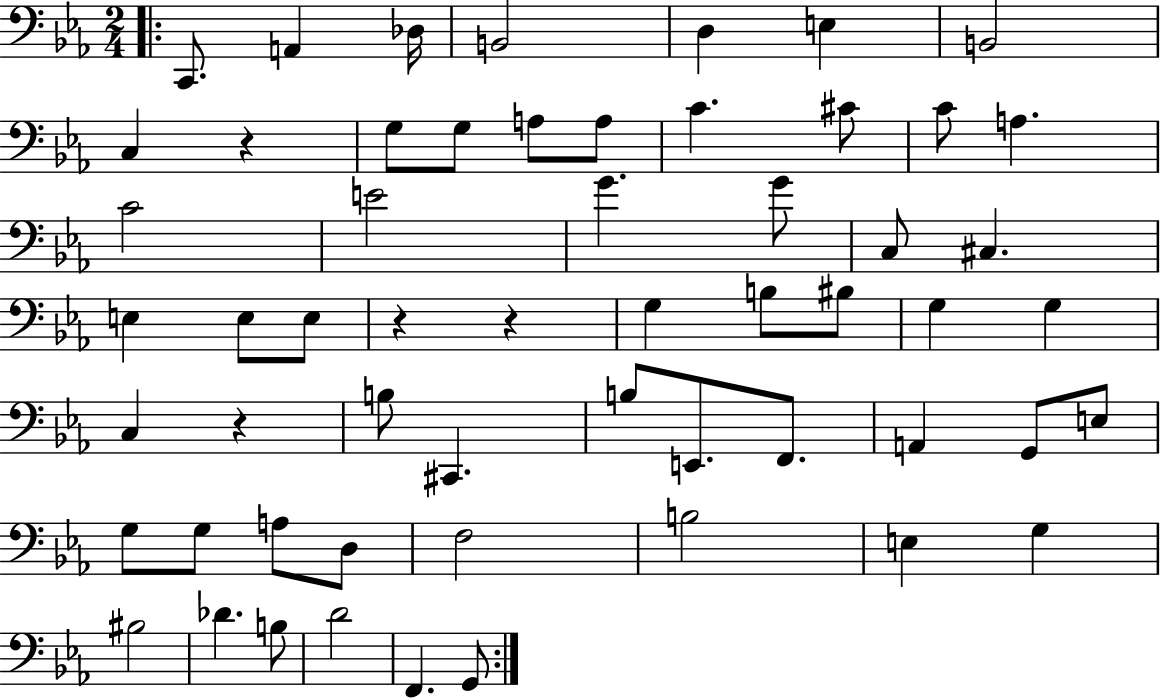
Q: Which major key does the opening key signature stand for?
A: Eb major